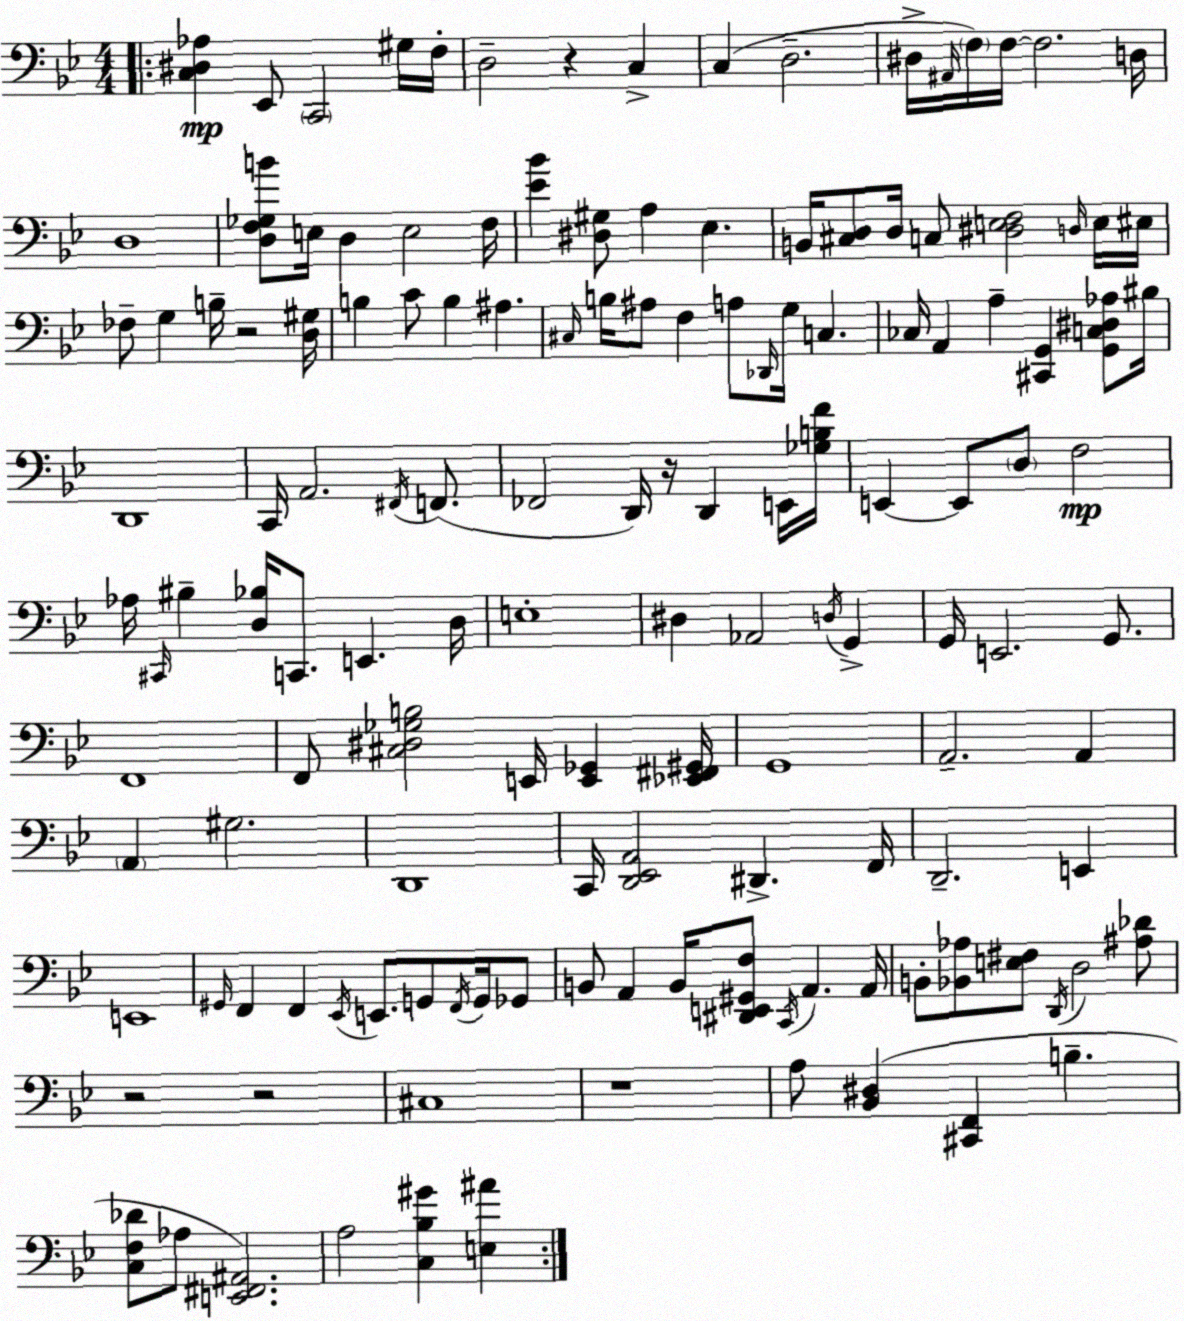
X:1
T:
M:4/4
L:1/8
K:Bb clef=bass
|: !mp![C,^D,_A,]2 E,, C,,4 ^G,/2 .F,/2 | !tenuto!D,4 z2 !accent!C,2 | (C,2 !tenuto!D,6 | !accent!^D,/2 {^A,,/2} F,/2) F,/2- F,6 =D,/2 |
D,8 | [D,F,_G,=B] =E,/2 D,2 =E,4 F,/2 | [EB]2 [^D,^G,] A,2 E,3 | =B,,/2 [^C,D,] D,/2 =C, [^D,=E,F,]4 {=D,/2} =E,/2 ^E,/2 |
!tenuto!_F, G,2 !tenuto!=B,/2 z4 [D,^G,]/2 | =B,2 C =B,2 ^A,3 | {^C,/2} =B,/2 ^A, F,2 =A, {_D,,/2} G,/2 =C,3 | _C,/2 A,,2 !tenuto!A,2 [^C,,G,,]2 [G,,=C,^D,_A,] ^B,/2 |
D,,8 | C,,/2 A,,6 {/^F,,/2} (=F,,3/2 | _F,,4 D,,/2) z/2 D,,2 =E,,/2 [_G,=B,=F]/2 | =E,,2- =E,, D, !mp!F,4 |
_A,/2 {^C,,/2} !tenuto!^B,2 [D,_B,]/2 =C,,3/2 =E,,3 D,/2 | .=E,8 | ^D,2 _A,,4 {/=D,/2} !accent!G,,2 | G,,/2 =E,,6 G,,3/2 |
F,,8 | F,, [^C,^D,_G,=B,]4 =E,,/2 [=E,,_G,,]2 [_E,,^F,,^G,,]/2 | G,,8 | !tenuto!A,,6 A,,2 |
A,,2 ^G,6 | D,,8 | C,,/2 [D,,E,,A,,]4 !accent!^D,,3 F,,/2 | !tenuto!D,,6 =E,,2 |
=E,,8 | {^G,,/2} F,,2 F,,2 {/E,,/2} =E,,3/2 =G,, {/F,,/2} =G,,/2 _G,, | =B,, A,,2 =B,,/2 [^D,,=E,,^G,,F,] {/C,,/2} A,,3 A,,/2 | .=B,, [_B,,_A,] [=E,^F,] {/D,,/2} D,4 [^A,_D] |
z4 z4 | ^C,8 | z8 | A, ([B,,^D,]2 [^C,,F,,]2 !tenuto!=B,3 |
[C,F,_D] _A, [=E,,^F,,^A,,]6) | A,4 [C,B,^G]2 [=E,^A]2 :|